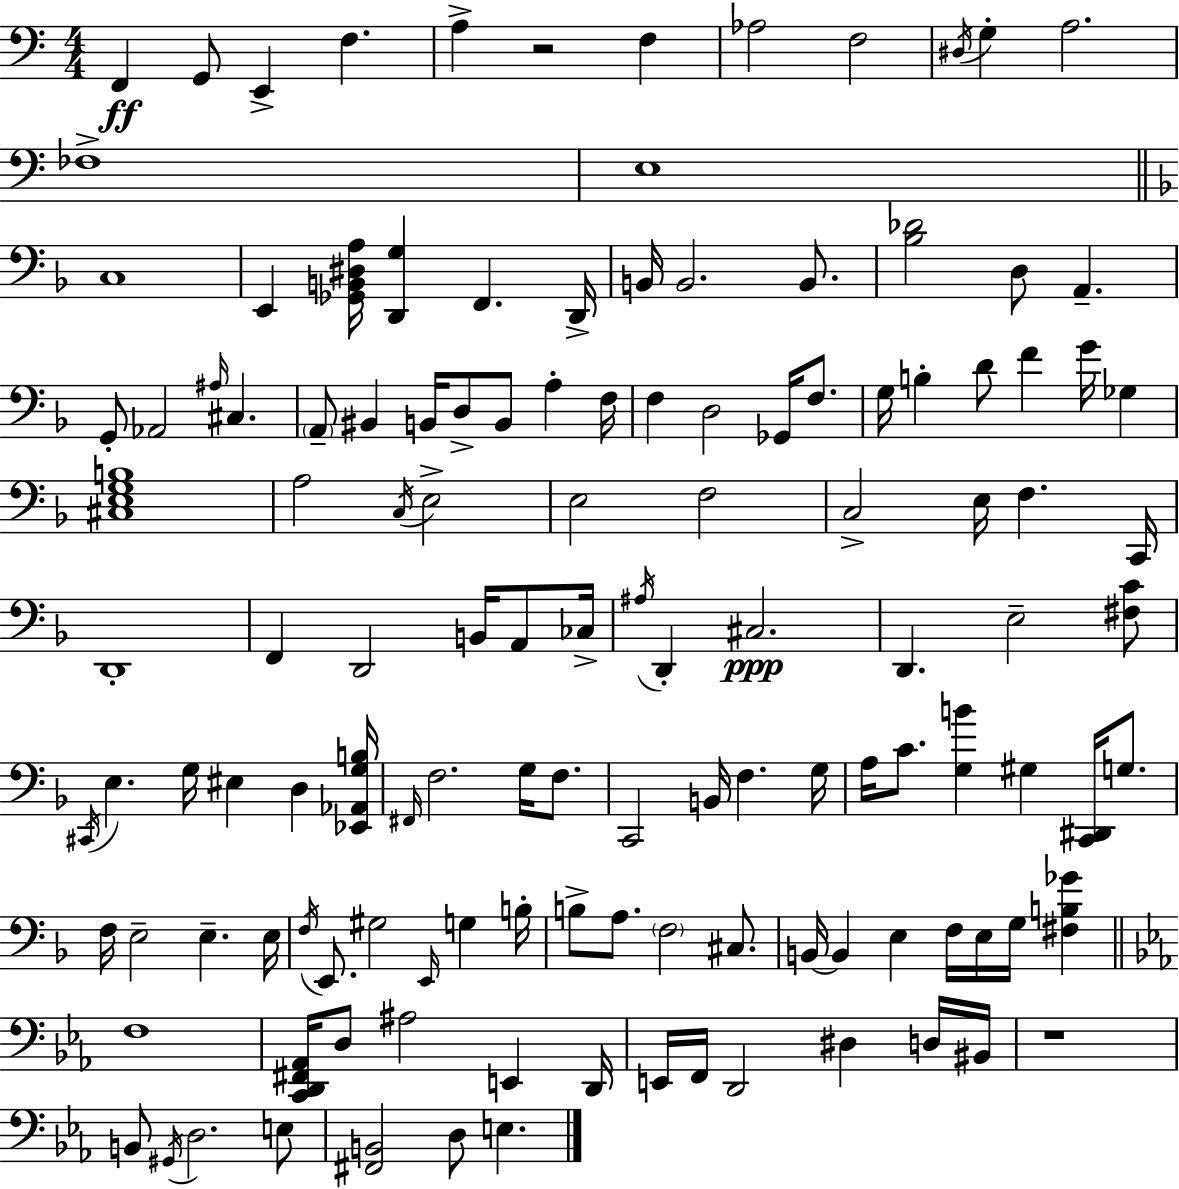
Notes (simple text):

F2/q G2/e E2/q F3/q. A3/q R/h F3/q Ab3/h F3/h {D#3/s} G3/q A3/h. Fb3/w E3/w C3/w E2/q [Gb2,B2,D#3,A3]/s [D2,G3]/q F2/q. D2/s B2/s B2/h. B2/e. [Bb3,Db4]/h D3/e A2/q. G2/e Ab2/h {A#3/s} C#3/q. A2/e B#2/q B2/s D3/e B2/e A3/q F3/s F3/q D3/h Gb2/s F3/e. G3/s B3/q D4/e F4/q G4/s Gb3/q [C#3,E3,G3,B3]/w A3/h {C3/s} E3/h E3/h F3/h C3/h E3/s F3/q. C2/s D2/w F2/q D2/h B2/s A2/e Cb3/s {A#3/s} D2/q C#3/h. D2/q. E3/h [F#3,C4]/e {C#2/s} E3/q. G3/s E#3/q D3/q [Eb2,Ab2,G3,B3]/s {F#2/s} F3/h. G3/s F3/e. C2/h B2/s F3/q. G3/s A3/s C4/e. [G3,B4]/q G#3/q [C2,D#2]/s G3/e. F3/s E3/h E3/q. E3/s {F3/s} E2/e. G#3/h {E2/s} G3/q B3/s B3/e A3/e. F3/h C#3/e. B2/s B2/q E3/q F3/s E3/s G3/s [F#3,B3,Gb4]/q F3/w [C2,D2,F#2,Ab2]/s D3/e A#3/h E2/q D2/s E2/s F2/s D2/h D#3/q D3/s B#2/s R/w B2/e {G#2/s} D3/h. E3/e [F#2,B2]/h D3/e E3/q.